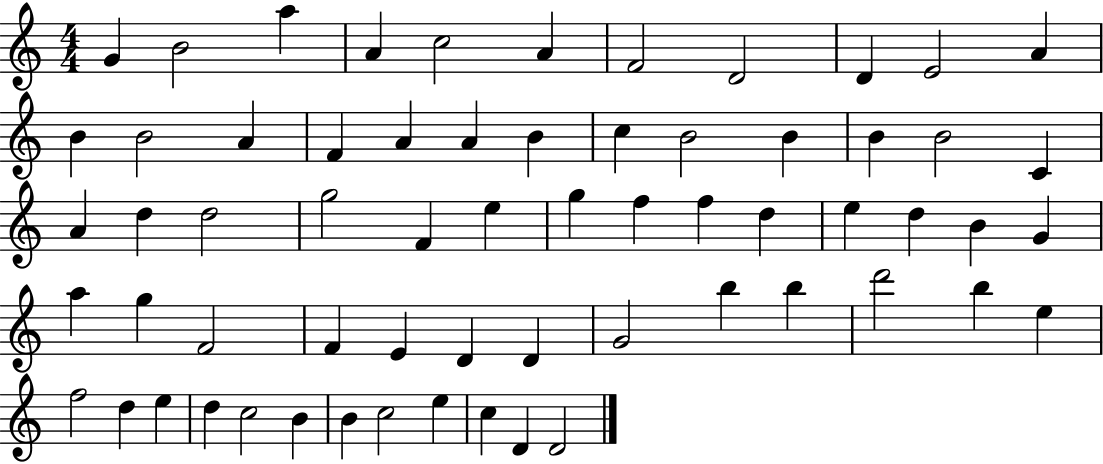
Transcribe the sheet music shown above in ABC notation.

X:1
T:
M:4/4
L:1/8
K:C
G2 B4 a2 | A2 c4 A2 | F4 D4 | D2 E4 A2 |
B2 B4 A2 | F2 A2 A2 B2 | c2 B4 B2 | B2 B4 C2 |
A2 d2 d4 | g4 F2 e2 | g2 f2 f2 d2 | e2 d2 B2 G2 |
a2 g2 F4 | F2 E2 D2 D2 | G4 b2 b2 | d'4 b2 e2 |
f4 d2 e2 | d2 c4 B2 | B2 c4 e2 | c2 D2 D4 |]